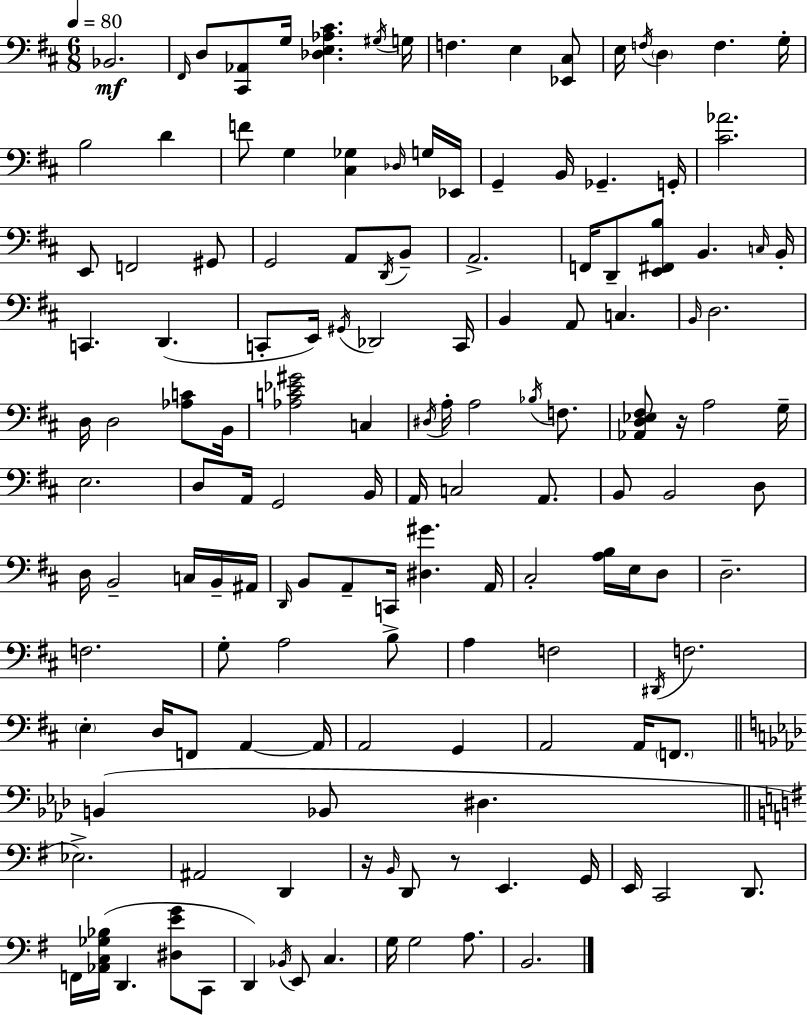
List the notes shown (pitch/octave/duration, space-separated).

Bb2/h. {F#2/s} D3/e [C#2,Ab2]/e G3/s [Db3,E3,Ab3,C#4]/q. {G#3/s} G3/s F3/q. E3/q [Eb2,C#3]/e E3/s {F3/s} D3/q F3/q. G3/s B3/h D4/q F4/e G3/q [C#3,Gb3]/q {Db3/s} G3/s Eb2/s G2/q B2/s Gb2/q. G2/s [C#4,Ab4]/h. E2/e F2/h G#2/e G2/h A2/e {D2/s} B2/e A2/h. F2/s D2/e [E2,F#2,B3]/e B2/q. {C3/s} B2/s C2/q. D2/q. C2/e E2/s {G#2/s} Db2/h C2/s B2/q A2/e C3/q. {B2/s} D3/h. D3/s D3/h [Ab3,C4]/e B2/s [Ab3,C4,Eb4,G#4]/h C3/q {D#3/s} A3/s A3/h {Bb3/s} F3/e. [Ab2,D3,Eb3,F#3]/e R/s A3/h G3/s E3/h. D3/e A2/s G2/h B2/s A2/s C3/h A2/e. B2/e B2/h D3/e D3/s B2/h C3/s B2/s A#2/s {D2/s} B2/e A2/e C2/s [D#3,G#4]/q. A2/s C#3/h [A3,B3]/s E3/s D3/e D3/h. F3/h. G3/e A3/h B3/e A3/q F3/h {D#2/s} F3/h. E3/q D3/s F2/e A2/q A2/s A2/h G2/q A2/h A2/s F2/e. B2/q Bb2/e D#3/q. Eb3/h. A#2/h D2/q R/s {B2/s} D2/e R/e E2/q. G2/s E2/s C2/h D2/e. F2/s [Ab2,C3,Gb3,Bb3]/s D2/q. [D#3,E4,G4]/e C2/e D2/q {Bb2/s} E2/e C3/q. G3/s G3/h A3/e. B2/h.